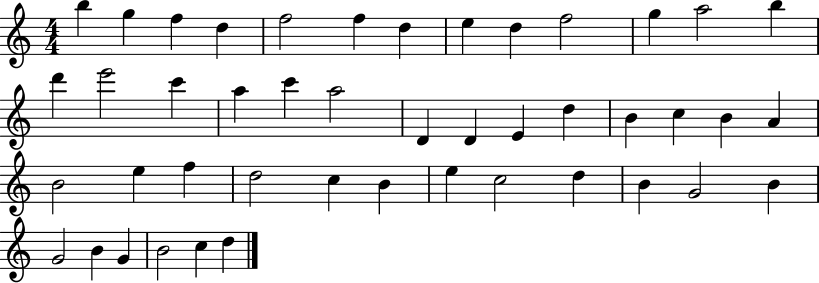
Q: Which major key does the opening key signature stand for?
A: C major